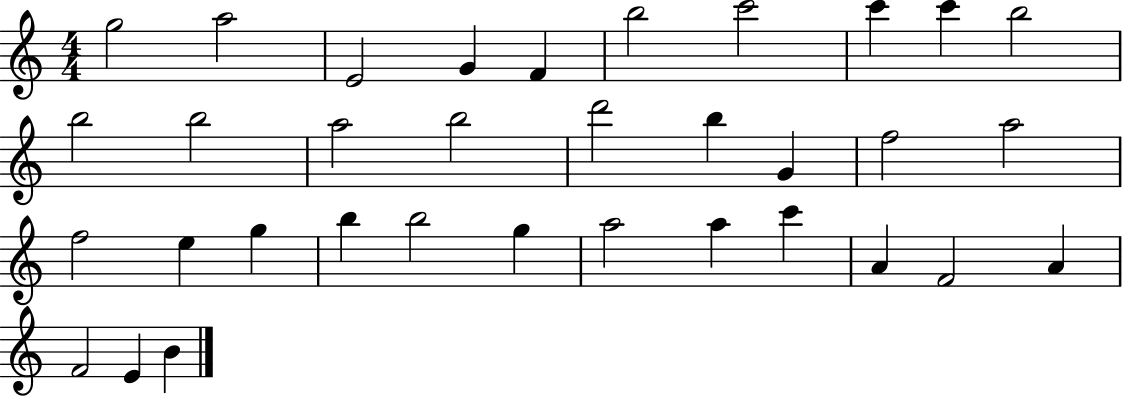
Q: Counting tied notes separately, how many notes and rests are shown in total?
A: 34